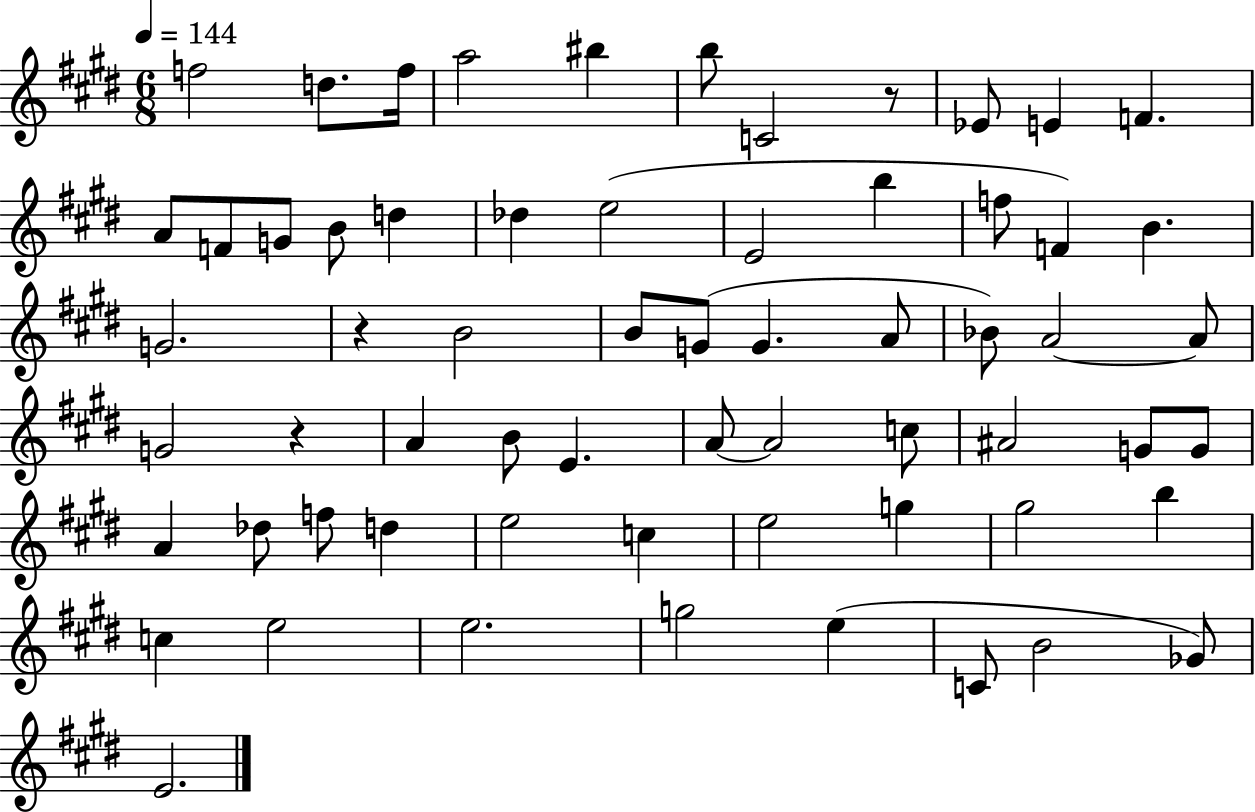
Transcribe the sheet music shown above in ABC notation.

X:1
T:
M:6/8
L:1/8
Q:1/4=144
K:E
=f4 =d3/2 =f/2 | a4 ^b2 | b =C4 z | _E =E2 =F3 |
A =F =G B =d2 | _d2 (e4 | E4 b2 | =f =F2) B3 |
=G6 | z2 B4 | B (=G =G3 A | _B) A4- A |
=G4 z2 | A2 B E3 | A- A4 =c | ^A4 =G =G |
A2 _d =f =d2 | e4 =c2 | e4 =g2 | g4 b2 |
=c2 e4 | e6 | =g4 (e2 | =C B4 _G) |
E6 |]